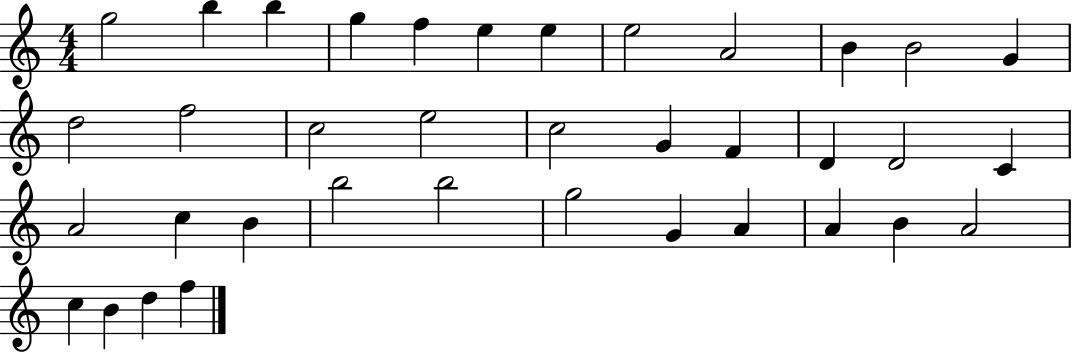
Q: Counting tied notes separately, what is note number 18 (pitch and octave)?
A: G4